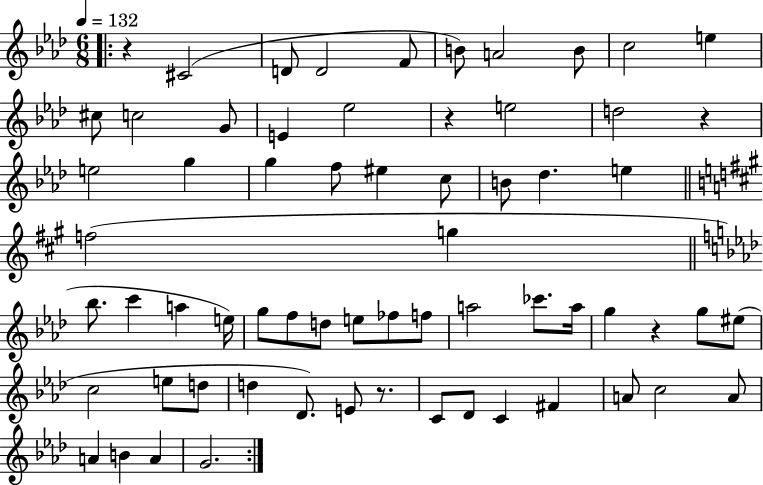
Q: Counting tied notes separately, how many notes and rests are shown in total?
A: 65